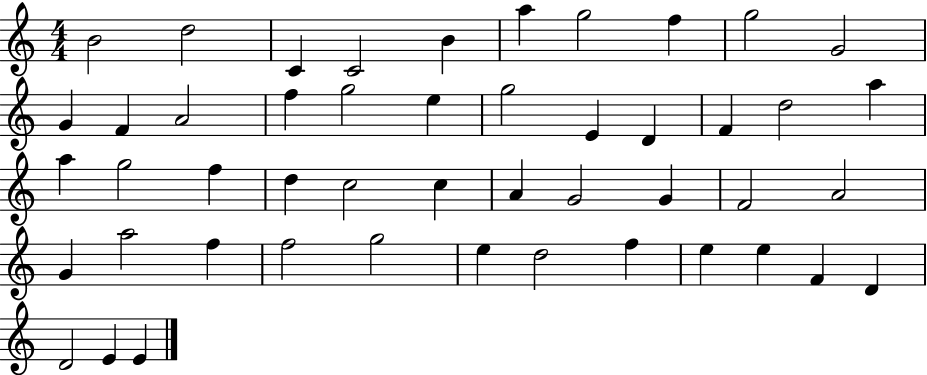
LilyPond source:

{
  \clef treble
  \numericTimeSignature
  \time 4/4
  \key c \major
  b'2 d''2 | c'4 c'2 b'4 | a''4 g''2 f''4 | g''2 g'2 | \break g'4 f'4 a'2 | f''4 g''2 e''4 | g''2 e'4 d'4 | f'4 d''2 a''4 | \break a''4 g''2 f''4 | d''4 c''2 c''4 | a'4 g'2 g'4 | f'2 a'2 | \break g'4 a''2 f''4 | f''2 g''2 | e''4 d''2 f''4 | e''4 e''4 f'4 d'4 | \break d'2 e'4 e'4 | \bar "|."
}